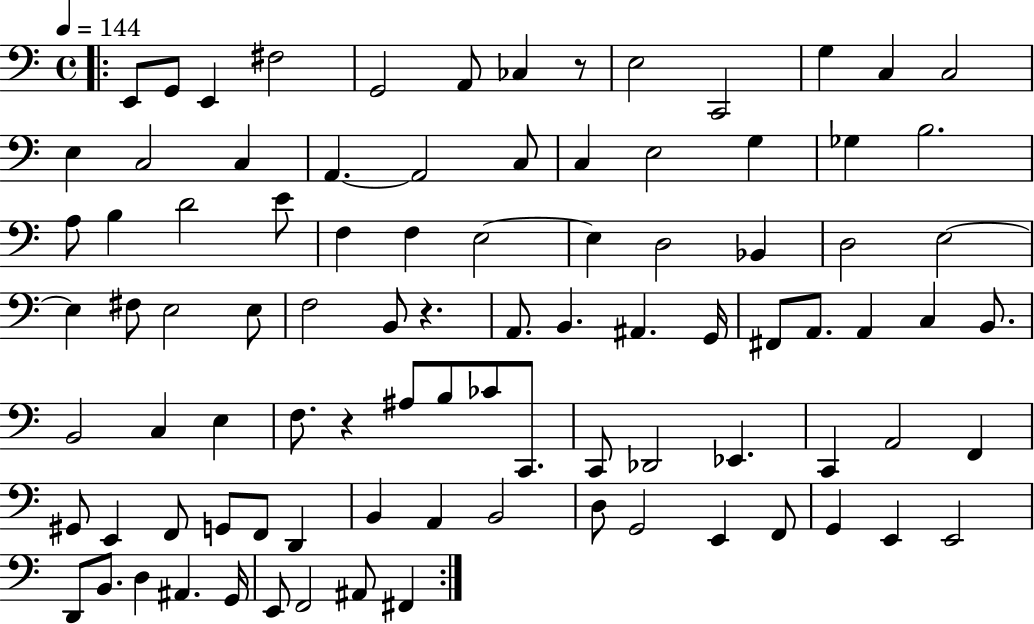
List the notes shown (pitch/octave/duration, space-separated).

E2/e G2/e E2/q F#3/h G2/h A2/e Cb3/q R/e E3/h C2/h G3/q C3/q C3/h E3/q C3/h C3/q A2/q. A2/h C3/e C3/q E3/h G3/q Gb3/q B3/h. A3/e B3/q D4/h E4/e F3/q F3/q E3/h E3/q D3/h Bb2/q D3/h E3/h E3/q F#3/e E3/h E3/e F3/h B2/e R/q. A2/e. B2/q. A#2/q. G2/s F#2/e A2/e. A2/q C3/q B2/e. B2/h C3/q E3/q F3/e. R/q A#3/e B3/e Cb4/e C2/e. C2/e Db2/h Eb2/q. C2/q A2/h F2/q G#2/e E2/q F2/e G2/e F2/e D2/q B2/q A2/q B2/h D3/e G2/h E2/q F2/e G2/q E2/q E2/h D2/e B2/e. D3/q A#2/q. G2/s E2/e F2/h A#2/e F#2/q